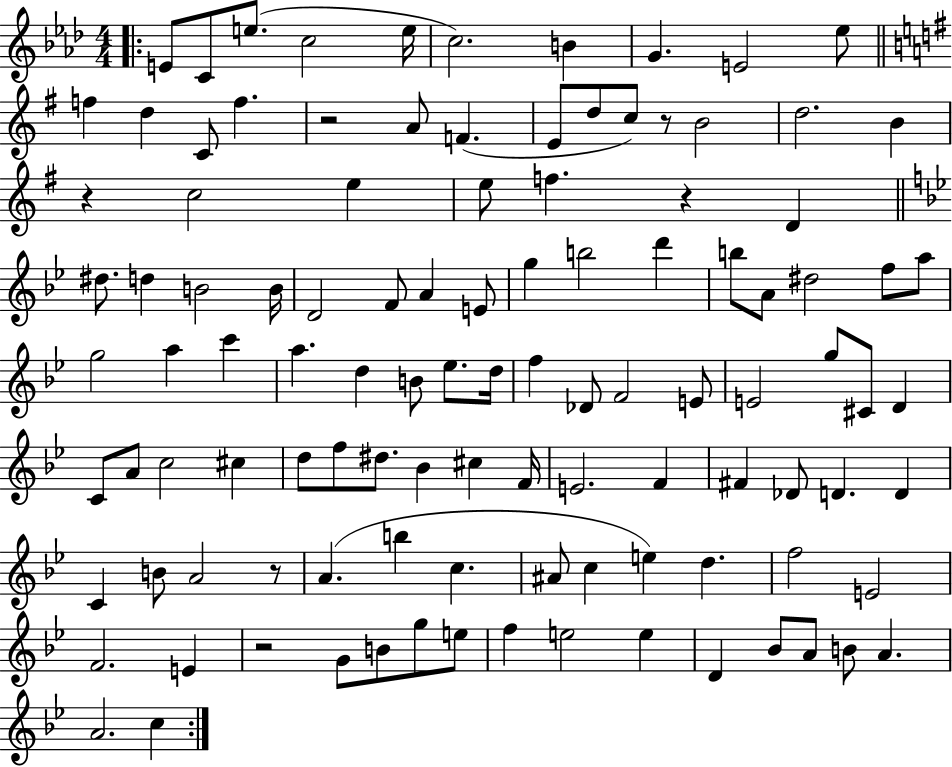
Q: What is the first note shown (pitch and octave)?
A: E4